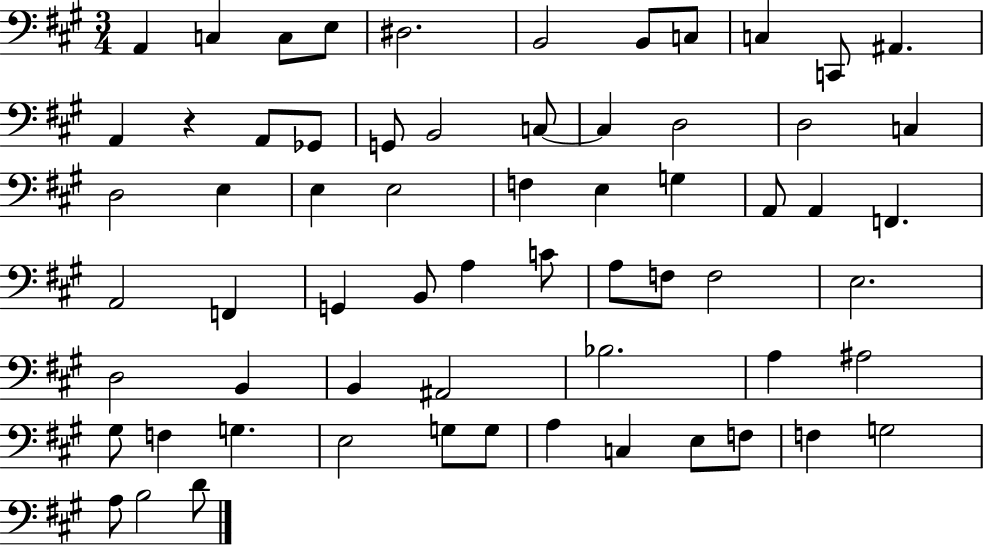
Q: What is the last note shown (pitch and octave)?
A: D4